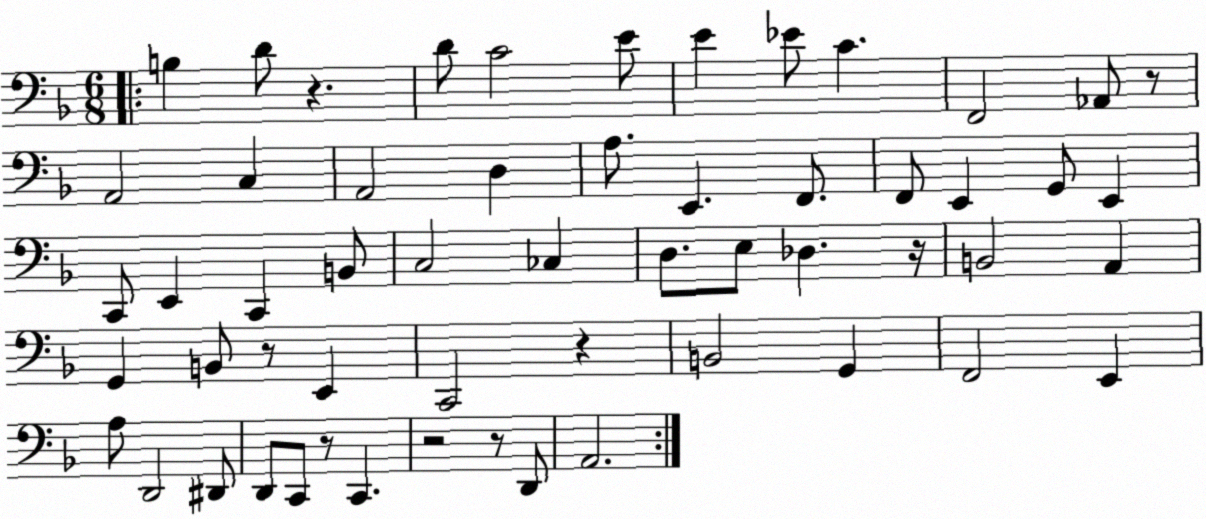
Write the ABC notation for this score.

X:1
T:
M:6/8
L:1/8
K:F clef=bass
|: =B,2 D z3 | D C4 E | E2 _E C3 | F,,4 _A,, z |
A,,4 C,2 | A,,4 D,2 | A,3/2 E,,3 F,,3/2 | F,, E,,2 G,, E,,2 |
C,, E,,2 C,,2 =B,, | C,4 _C,2 | D,3/2 E, _D,3 z/2 | =B,,4 A,,2 |
G,,2 =B,, z E,,2 | C,,4 z2 | =B,,4 G,,2 | F,,4 E,,2 |
A, D,,4 ^D,, | D,, C,, z C,,3 | z4 z D,, | A,,6 :|